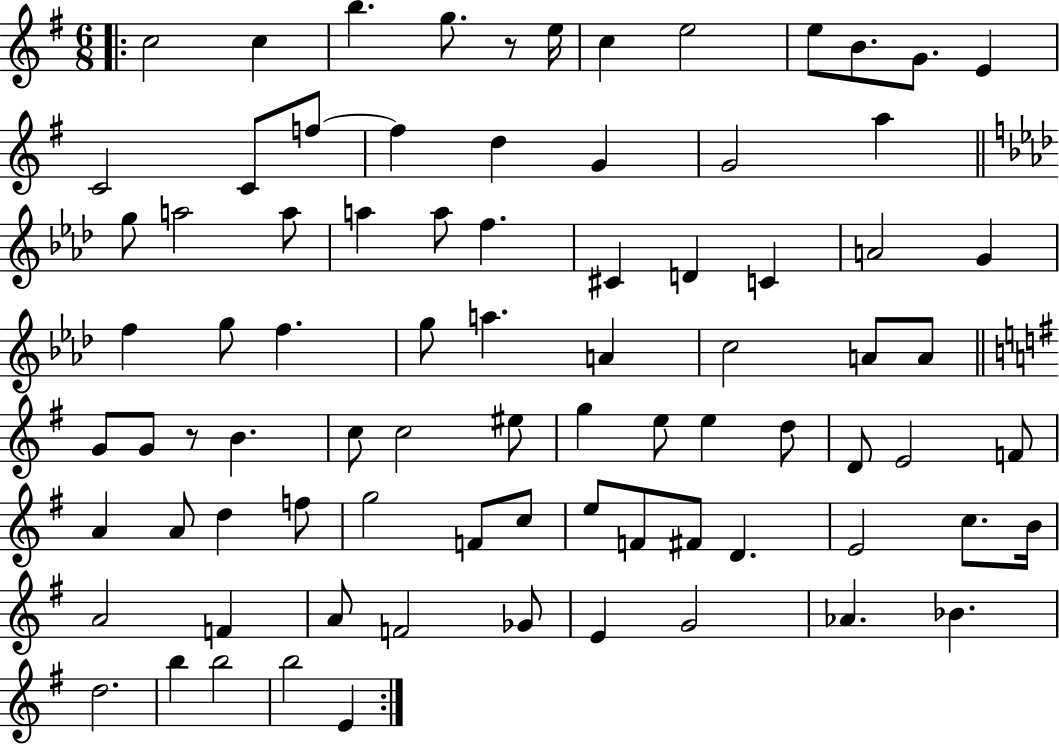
C5/h C5/q B5/q. G5/e. R/e E5/s C5/q E5/h E5/e B4/e. G4/e. E4/q C4/h C4/e F5/e F5/q D5/q G4/q G4/h A5/q G5/e A5/h A5/e A5/q A5/e F5/q. C#4/q D4/q C4/q A4/h G4/q F5/q G5/e F5/q. G5/e A5/q. A4/q C5/h A4/e A4/e G4/e G4/e R/e B4/q. C5/e C5/h E#5/e G5/q E5/e E5/q D5/e D4/e E4/h F4/e A4/q A4/e D5/q F5/e G5/h F4/e C5/e E5/e F4/e F#4/e D4/q. E4/h C5/e. B4/s A4/h F4/q A4/e F4/h Gb4/e E4/q G4/h Ab4/q. Bb4/q. D5/h. B5/q B5/h B5/h E4/q